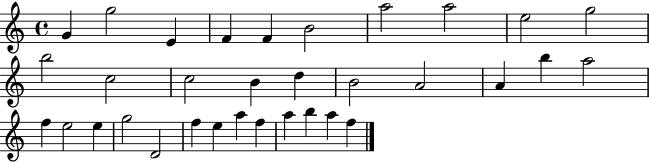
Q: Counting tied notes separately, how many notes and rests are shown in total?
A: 33